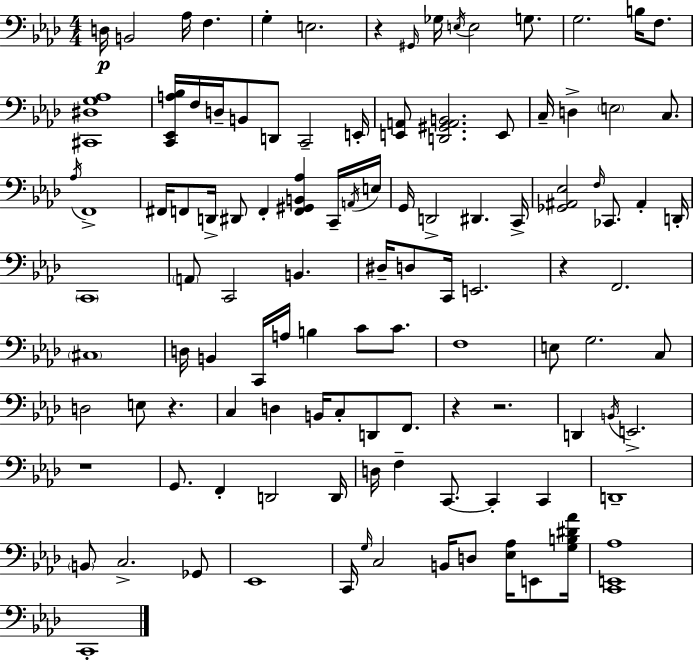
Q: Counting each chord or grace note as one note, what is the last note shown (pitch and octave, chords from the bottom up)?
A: C2